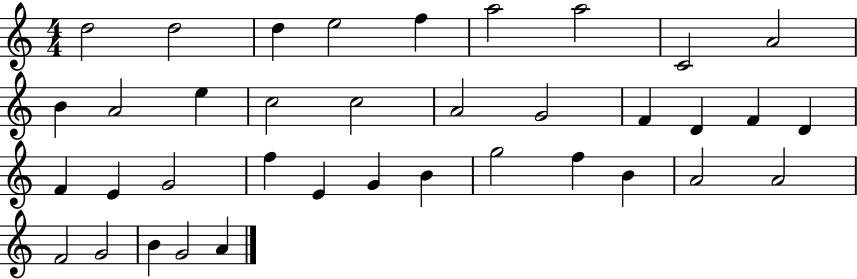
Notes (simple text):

D5/h D5/h D5/q E5/h F5/q A5/h A5/h C4/h A4/h B4/q A4/h E5/q C5/h C5/h A4/h G4/h F4/q D4/q F4/q D4/q F4/q E4/q G4/h F5/q E4/q G4/q B4/q G5/h F5/q B4/q A4/h A4/h F4/h G4/h B4/q G4/h A4/q